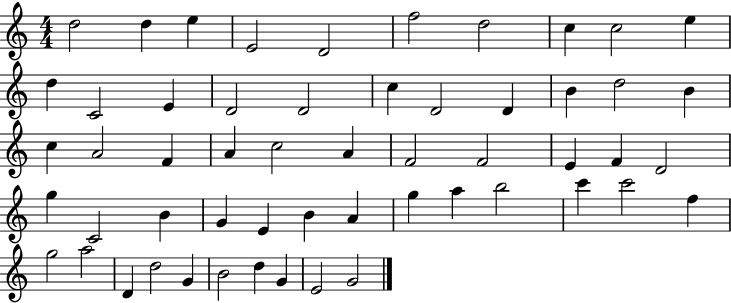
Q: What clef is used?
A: treble